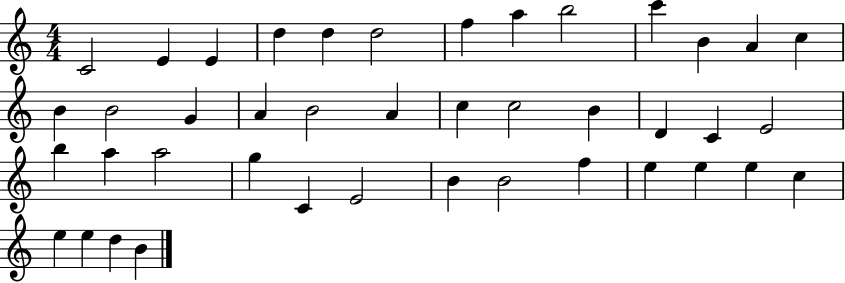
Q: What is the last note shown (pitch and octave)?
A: B4